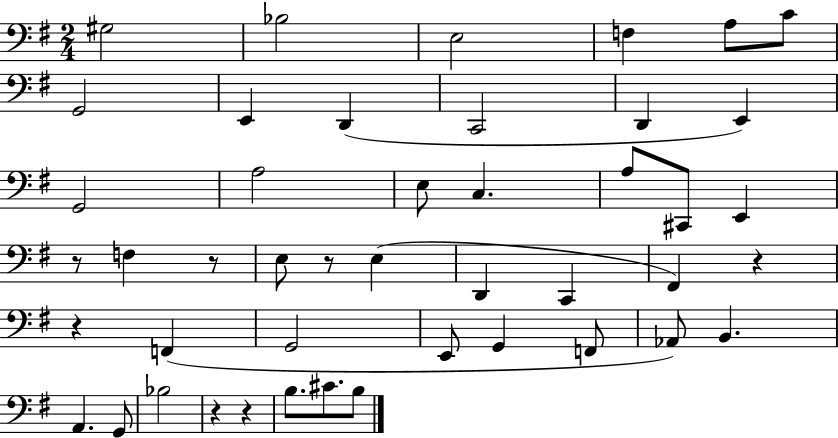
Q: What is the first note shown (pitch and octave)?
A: G#3